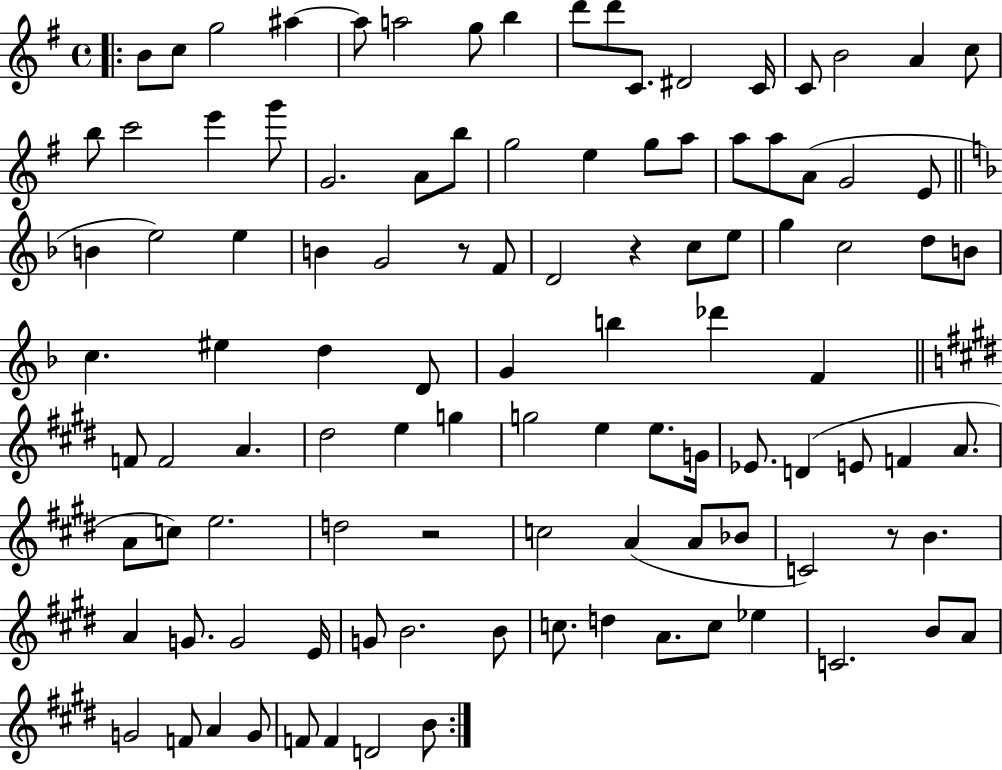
B4/e C5/e G5/h A#5/q A#5/e A5/h G5/e B5/q D6/e D6/e C4/e. D#4/h C4/s C4/e B4/h A4/q C5/e B5/e C6/h E6/q G6/e G4/h. A4/e B5/e G5/h E5/q G5/e A5/e A5/e A5/e A4/e G4/h E4/e B4/q E5/h E5/q B4/q G4/h R/e F4/e D4/h R/q C5/e E5/e G5/q C5/h D5/e B4/e C5/q. E#5/q D5/q D4/e G4/q B5/q Db6/q F4/q F4/e F4/h A4/q. D#5/h E5/q G5/q G5/h E5/q E5/e. G4/s Eb4/e. D4/q E4/e F4/q A4/e. A4/e C5/e E5/h. D5/h R/h C5/h A4/q A4/e Bb4/e C4/h R/e B4/q. A4/q G4/e. G4/h E4/s G4/e B4/h. B4/e C5/e. D5/q A4/e. C5/e Eb5/q C4/h. B4/e A4/e G4/h F4/e A4/q G4/e F4/e F4/q D4/h B4/e